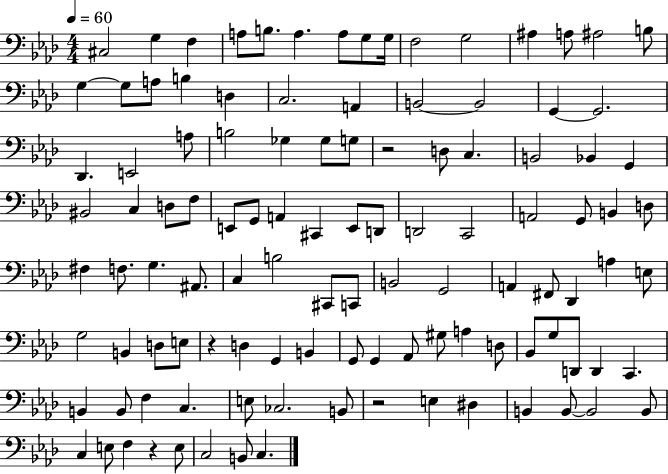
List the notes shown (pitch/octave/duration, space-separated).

C#3/h G3/q F3/q A3/e B3/e. A3/q. A3/e G3/e G3/s F3/h G3/h A#3/q A3/e A#3/h B3/e G3/q G3/e A3/e B3/q D3/q C3/h. A2/q B2/h B2/h G2/q G2/h. Db2/q. E2/h A3/e B3/h Gb3/q Gb3/e G3/e R/h D3/e C3/q. B2/h Bb2/q G2/q B#2/h C3/q D3/e F3/e E2/e G2/e A2/q C#2/q E2/e D2/e D2/h C2/h A2/h G2/e B2/q D3/e F#3/q F3/e. G3/q. A#2/e. C3/q B3/h C#2/e C2/e B2/h G2/h A2/q F#2/e Db2/q A3/q E3/e G3/h B2/q D3/e E3/e R/q D3/q G2/q B2/q G2/e G2/q Ab2/e G#3/e A3/q D3/e Bb2/e G3/e D2/e D2/q C2/q. B2/q B2/e F3/q C3/q. E3/e Cb3/h. B2/e R/h E3/q D#3/q B2/q B2/e B2/h B2/e C3/q E3/e F3/q R/q E3/e C3/h B2/e C3/q.